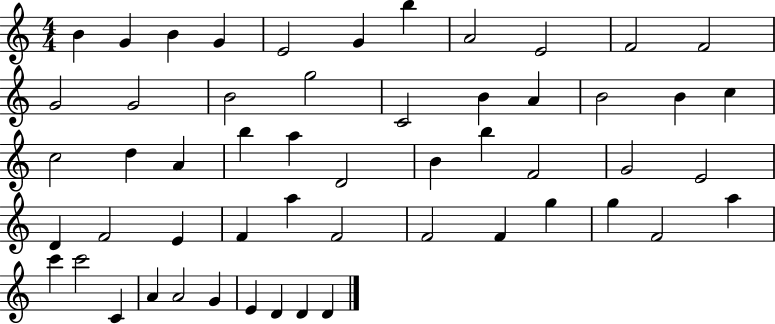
{
  \clef treble
  \numericTimeSignature
  \time 4/4
  \key c \major
  b'4 g'4 b'4 g'4 | e'2 g'4 b''4 | a'2 e'2 | f'2 f'2 | \break g'2 g'2 | b'2 g''2 | c'2 b'4 a'4 | b'2 b'4 c''4 | \break c''2 d''4 a'4 | b''4 a''4 d'2 | b'4 b''4 f'2 | g'2 e'2 | \break d'4 f'2 e'4 | f'4 a''4 f'2 | f'2 f'4 g''4 | g''4 f'2 a''4 | \break c'''4 c'''2 c'4 | a'4 a'2 g'4 | e'4 d'4 d'4 d'4 | \bar "|."
}